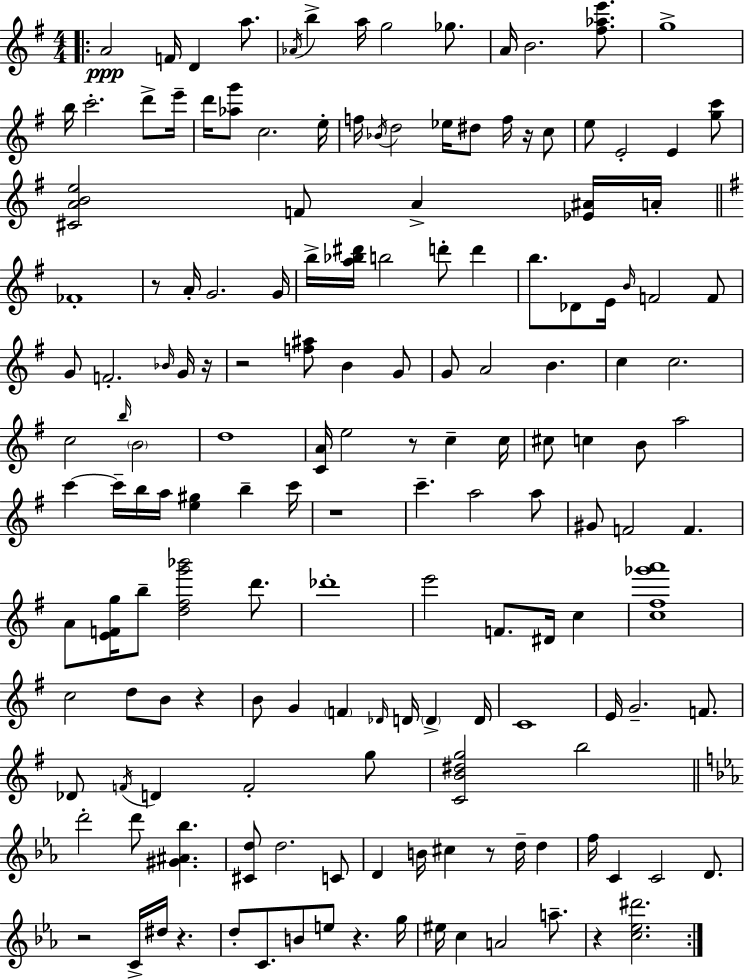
{
  \clef treble
  \numericTimeSignature
  \time 4/4
  \key g \major
  \repeat volta 2 { \bar ".|:" a'2\ppp f'16 d'4 a''8. | \acciaccatura { aes'16 } b''4-> a''16 g''2 ges''8. | a'16 b'2. <fis'' aes'' e'''>8. | g''1-> | \break b''16 c'''2.-. d'''8-> e'''16-- | d'''16 <aes'' g'''>8 c''2. e''16-. | f''16 \acciaccatura { bes'16 } d''2 ees''16 dis''8 f''16 r16 c''8 | e''8 e'2-. e'4 <g'' c'''>8 | \break <cis' a' b' e''>2 f'8 a'4-> <ees' ais'>16 a'16-. | \bar "||" \break \key g \major fes'1-. | r8 a'16-. g'2. g'16 | b''16-> <a'' bes'' dis'''>16 b''2 d'''8-. d'''4 | b''8. des'8 e'16 \grace { b'16 } f'2 f'8 | \break g'8 f'2.-. \grace { bes'16 } g'16 r16 | r2 <f'' ais''>8 b'4 g'8 | g'8 a'2 b'4. | c''4 c''2. | \break c''2 \grace { b''16 } \parenthesize b'2 | d''1 | <c' a'>16 e''2 r8 c''4-- c''16 | cis''8 c''4 b'8 a''2 | \break c'''4~ c'''16-- b''16 a''16 <e'' gis''>4 b''4-- c'''16 | r1 | c'''4.-- a''2 a''8 | gis'8 f'2 f'4. | \break a'8 <e' f' g''>16 b''8-- <d'' fis'' g''' bes'''>2 d'''8. | des'''1-. | e'''2 f'8. dis'16 c''4 | <c'' fis'' ges''' a'''>1 | \break c''2 d''8 b'8 r4 | b'8 g'4 \parenthesize f'4 \grace { des'16 } d'16 \parenthesize d'4-> d'16 | c'1 | e'16 g'2.-- f'8. | \break des'8 \acciaccatura { f'16 } d'4 f'2-. g''8 | <c' b' dis'' g''>2 b''2 | \bar "||" \break \key ees \major d'''2-. d'''8 <gis' ais' bes''>4. | <cis' d''>8 d''2. c'8 | d'4 b'16 cis''4 r8 d''16-- d''4 | f''16 c'4 c'2 d'8. | \break r2 c'16-> dis''16 r4. | d''8-. c'8. b'8 e''8 r4. g''16 | eis''16 c''4 a'2 a''8.-- | r4 <c'' ees'' dis'''>2. | \break }
}